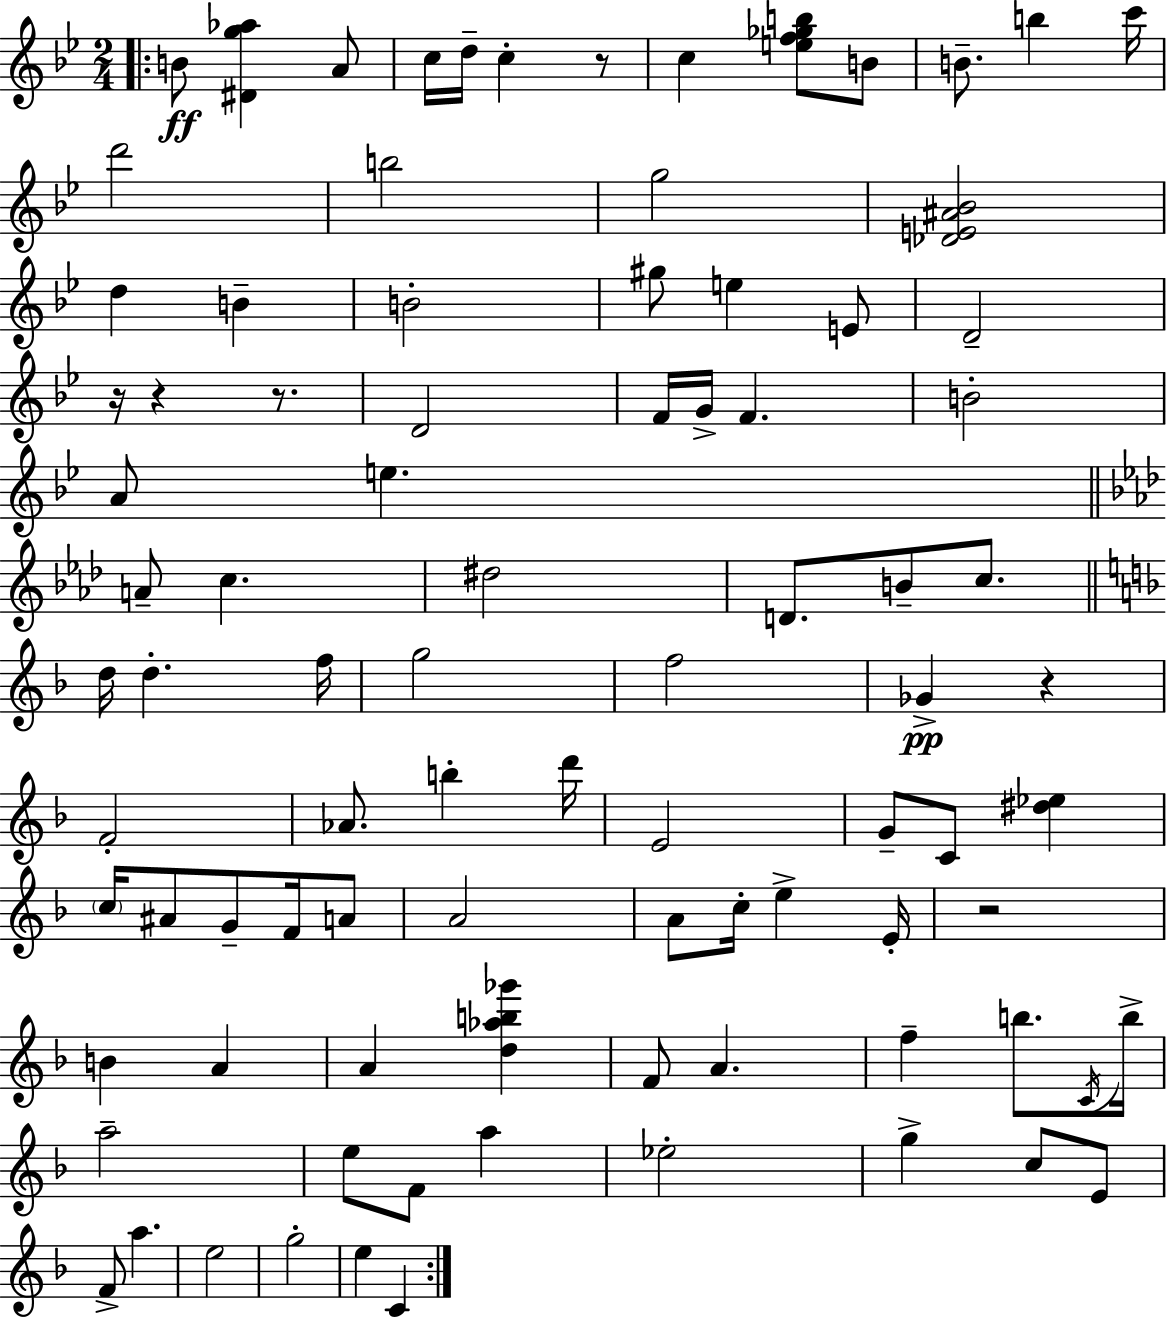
B4/e [D#4,G5,Ab5]/q A4/e C5/s D5/s C5/q R/e C5/q [E5,F5,Gb5,B5]/e B4/e B4/e. B5/q C6/s D6/h B5/h G5/h [Db4,E4,A#4,Bb4]/h D5/q B4/q B4/h G#5/e E5/q E4/e D4/h R/s R/q R/e. D4/h F4/s G4/s F4/q. B4/h A4/e E5/q. A4/e C5/q. D#5/h D4/e. B4/e C5/e. D5/s D5/q. F5/s G5/h F5/h Gb4/q R/q F4/h Ab4/e. B5/q D6/s E4/h G4/e C4/e [D#5,Eb5]/q C5/s A#4/e G4/e F4/s A4/e A4/h A4/e C5/s E5/q E4/s R/h B4/q A4/q A4/q [D5,Ab5,B5,Gb6]/q F4/e A4/q. F5/q B5/e. {C4/s} B5/s A5/h E5/e F4/e A5/q Eb5/h G5/q C5/e E4/e F4/e A5/q. E5/h G5/h E5/q C4/q